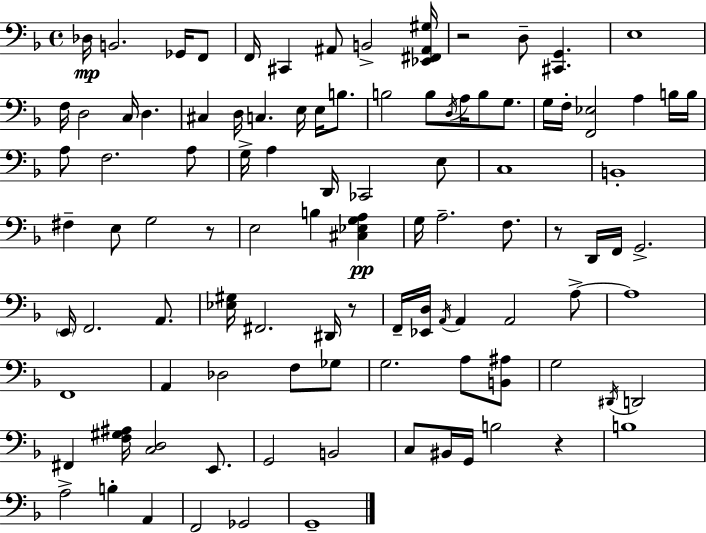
X:1
T:
M:C
L:1/8
K:F clef=bass
!mp!_D,/2 =B,,6 _G,,/2 F,, | F,,/2 ^C,,2 ^A,, !accent!=B,,4 [_E,,^F,,^A,,^G,]/2 | z4 !tenuto!D, [^C,,G,,]3 | E,8 |
F,/2 D,4 C,/2 D,3 | ^C,2 D,/2 =C,3 E,/2 E,/2 =B,3/2 | =B,4 =B, {/D,/2} A,/2 =B, G,3/2 | G,/2 .F,/2 [F,,_E,]4 A,2 =B,/2 =B,/2 |
A, F,6 A, | !accent!G,/2 A,2 D,,/2 _C,,4 E, | C,8 | .=B,,8 |
!tenuto!^F,2 E, G,4 z | E,4 =B,2 !pp![^C,_E,G,A,]2 | G,/2 !tenuto!A,6 F,3/2 | z D,,/2 F,,/2 !accent!G,,6 |
E,,/2 F,,6 A,,3/2 | [_E,^G,]/2 ^F,,6 ^D,,/2 z | !tenuto!F,,/2 [_E,,D,]/2 {/A,,/2} A,,2 A,,4 !accent!A,- | A,8 |
F,,8 | A,,2 _D,4 F, _G, | G,6 A, [=B,,^A,] | G,4 {/^D,,/2} =D,,4 |
^F,,2 [=F,^G,^A,]/2 [C,D,]4 E,,3/2 | G,,4 =B,,4 | C, ^B,,/2 G,,/2 =B,4 z2 | =B,8 |
!accent!A,4 .=B,2 A,,2 | F,,4 _G,,4 | !tenuto!G,,8 |]